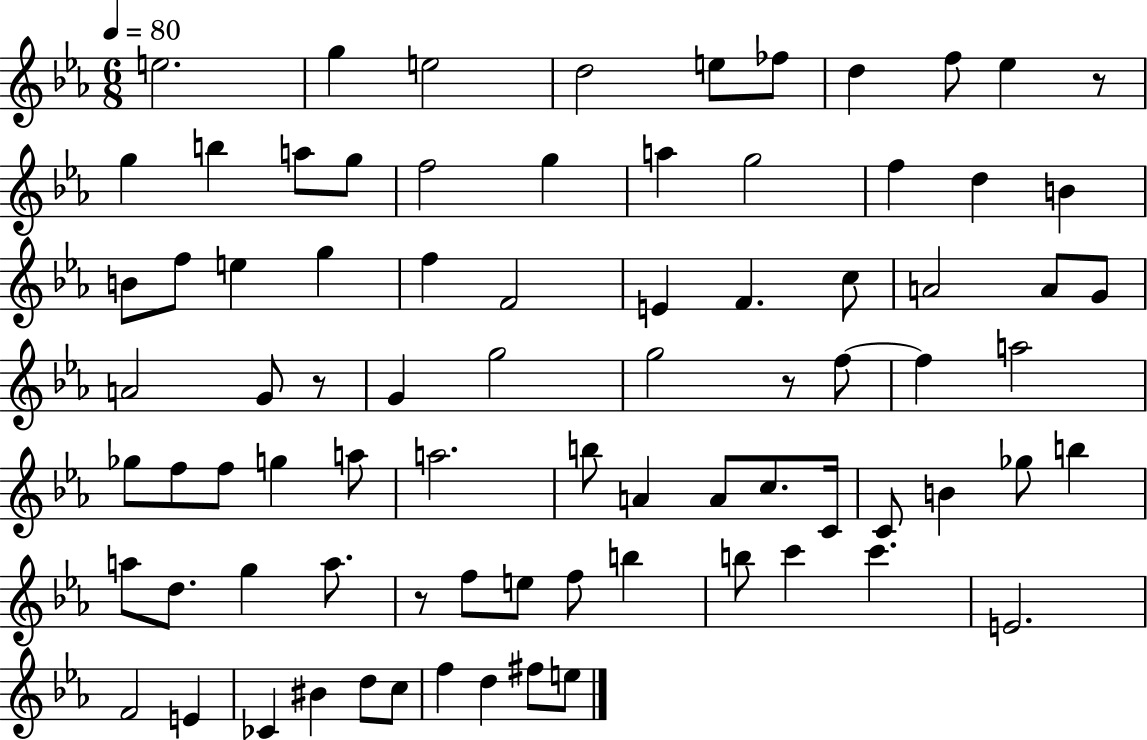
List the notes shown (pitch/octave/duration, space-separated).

E5/h. G5/q E5/h D5/h E5/e Fb5/e D5/q F5/e Eb5/q R/e G5/q B5/q A5/e G5/e F5/h G5/q A5/q G5/h F5/q D5/q B4/q B4/e F5/e E5/q G5/q F5/q F4/h E4/q F4/q. C5/e A4/h A4/e G4/e A4/h G4/e R/e G4/q G5/h G5/h R/e F5/e F5/q A5/h Gb5/e F5/e F5/e G5/q A5/e A5/h. B5/e A4/q A4/e C5/e. C4/s C4/e B4/q Gb5/e B5/q A5/e D5/e. G5/q A5/e. R/e F5/e E5/e F5/e B5/q B5/e C6/q C6/q. E4/h. F4/h E4/q Cb4/q B#4/q D5/e C5/e F5/q D5/q F#5/e E5/e